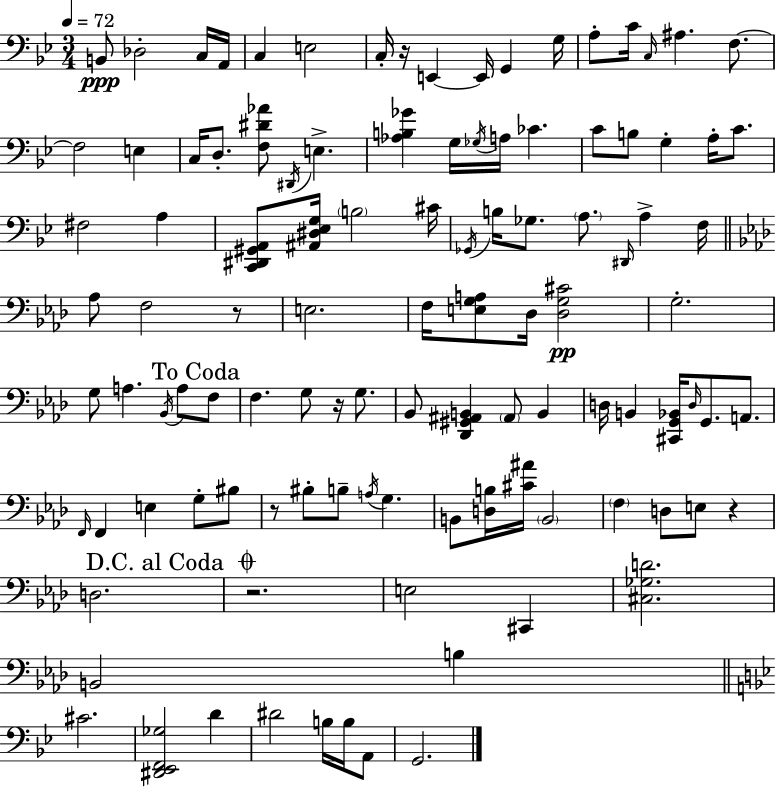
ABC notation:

X:1
T:
M:3/4
L:1/8
Q:1/4=72
K:Bb clef=bass
!ppp!=B,, ._D,4 C,/2 A,,/2 | C,2 =E,4 | .C,/2 z/2 =E,,2- =E,,/2 G,,2 G,/2 | .A, C/2 {C,/2} ^A,3 F,3/2- |
F,4 =E,2 | C,/2 .D,3/2 [F,^D_A] {/^D,,/2} !accent!=E,3 | [_A,=B,_G]2 =G,/2 {/_G,/2} =A,/2 _C3 | C =B, .G,2 .A,/2 C3/2 |
^F,4 A,2 | [C,,^D,,^G,,A,,] [^A,,^D,E,=G,]/2 =B,4 ^C/2 | {/_G,,/2} =B,/2 _G,3/2 A,3/2 {^D,,/2} !accent!A,2 F,/2 ||
K:Fm clef=bass
A, F,4 z | =E,6 | F,/2 [=E,G,=A,] D,/2 !pp![D,G,^C]4 | .G,6 |
G, =A,3 {/B,,/2} =A, F, "^To Coda"| F,3 G, z/2 G,3/2 | B,, [D,,^G,,^A,,=B,,]2 ^A,, =B,,2 | =D,/2 =B,,2 [^C,,G,,_B,,]/2 {=D,/2} G,,3/2 =A,,3/2 |
{F,,/2} F,,2 =E,2 .G, ^B, | z .^B, !tenuto!=B, {/=A,/2} G,3 | =B,, [=D,=B,]/2 [^C^A]/2 =B,,4 | F,2 =D, =E, z2 |
=D,6 "^D.C. al Coda"| !coda!z6 | =E,4 ^C,,2 | [^C,_G,=D]6 |
=B,,4 =B,2 ||
K:Bb clef=bass
^C6 | [^D,,E,,F,,_G,]4 =D2 | ^D4 =B,/2 =B,/2 A,, | G,,6 |]